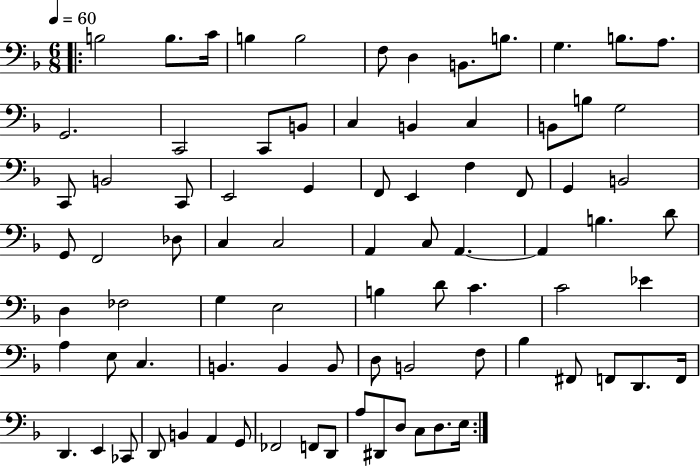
B3/h B3/e. C4/s B3/q B3/h F3/e D3/q B2/e. B3/e. G3/q. B3/e. A3/e. G2/h. C2/h C2/e B2/e C3/q B2/q C3/q B2/e B3/e G3/h C2/e B2/h C2/e E2/h G2/q F2/e E2/q F3/q F2/e G2/q B2/h G2/e F2/h Db3/e C3/q C3/h A2/q C3/e A2/q. A2/q B3/q. D4/e D3/q Fb3/h G3/q E3/h B3/q D4/e C4/q. C4/h Eb4/q A3/q E3/e C3/q. B2/q. B2/q B2/e D3/e B2/h F3/e Bb3/q F#2/e F2/e D2/e. F2/s D2/q. E2/q Cb2/e D2/e B2/q A2/q G2/e Fb2/h F2/e D2/e A3/e D#2/e D3/e C3/e D3/e. E3/s